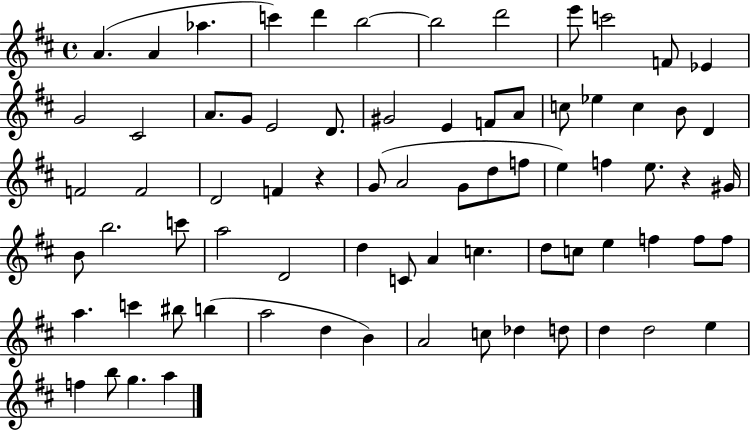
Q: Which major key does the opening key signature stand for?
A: D major